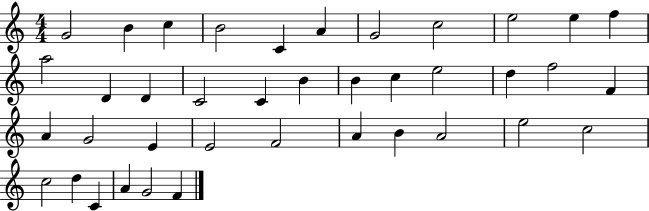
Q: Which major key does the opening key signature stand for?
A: C major